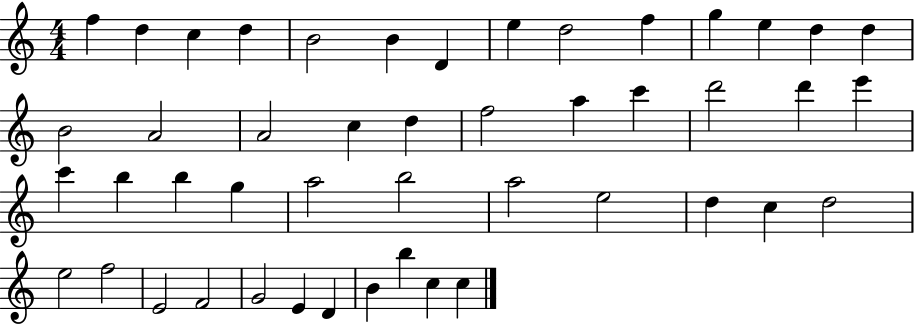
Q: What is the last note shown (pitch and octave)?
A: C5